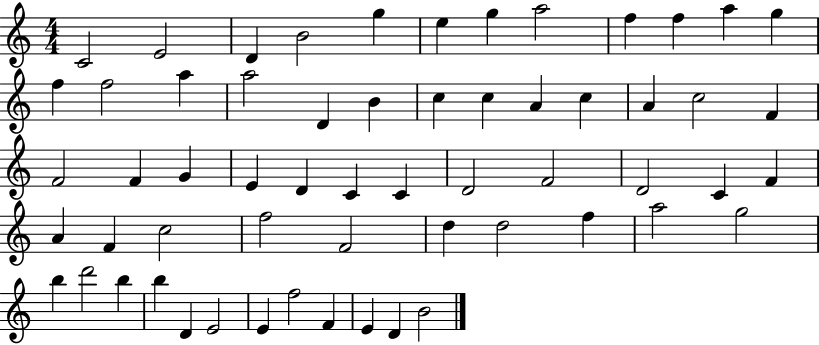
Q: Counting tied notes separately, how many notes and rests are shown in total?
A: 59